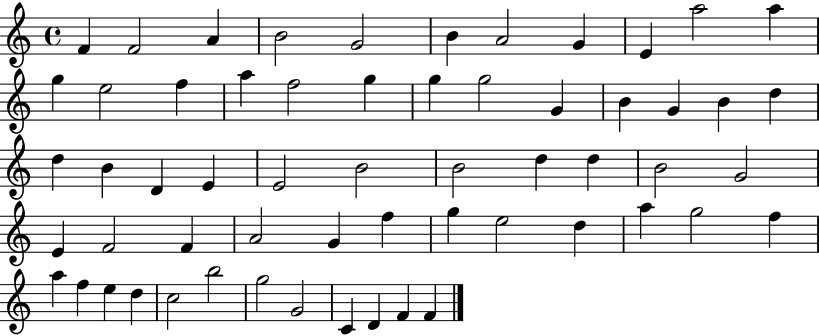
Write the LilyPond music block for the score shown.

{
  \clef treble
  \time 4/4
  \defaultTimeSignature
  \key c \major
  f'4 f'2 a'4 | b'2 g'2 | b'4 a'2 g'4 | e'4 a''2 a''4 | \break g''4 e''2 f''4 | a''4 f''2 g''4 | g''4 g''2 g'4 | b'4 g'4 b'4 d''4 | \break d''4 b'4 d'4 e'4 | e'2 b'2 | b'2 d''4 d''4 | b'2 g'2 | \break e'4 f'2 f'4 | a'2 g'4 f''4 | g''4 e''2 d''4 | a''4 g''2 f''4 | \break a''4 f''4 e''4 d''4 | c''2 b''2 | g''2 g'2 | c'4 d'4 f'4 f'4 | \break \bar "|."
}